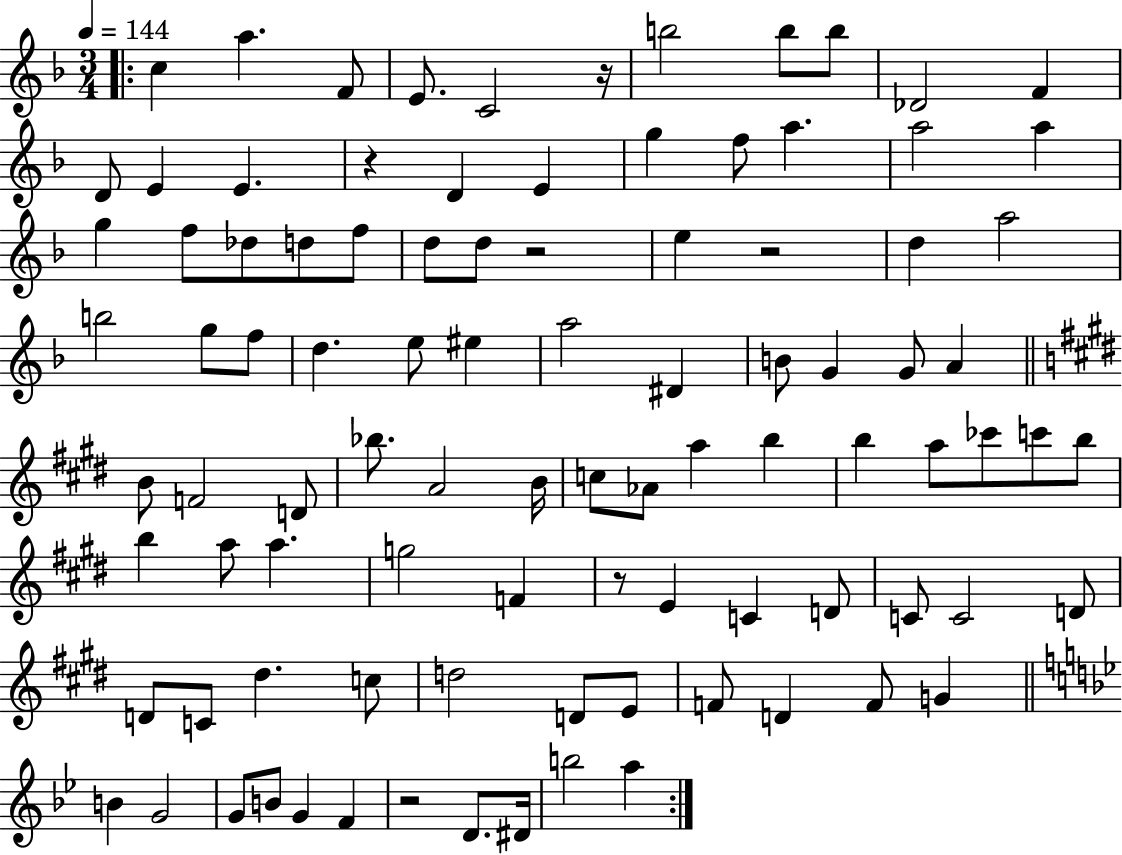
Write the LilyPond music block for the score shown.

{
  \clef treble
  \numericTimeSignature
  \time 3/4
  \key f \major
  \tempo 4 = 144
  \repeat volta 2 { \bar ".|:" c''4 a''4. f'8 | e'8. c'2 r16 | b''2 b''8 b''8 | des'2 f'4 | \break d'8 e'4 e'4. | r4 d'4 e'4 | g''4 f''8 a''4. | a''2 a''4 | \break g''4 f''8 des''8 d''8 f''8 | d''8 d''8 r2 | e''4 r2 | d''4 a''2 | \break b''2 g''8 f''8 | d''4. e''8 eis''4 | a''2 dis'4 | b'8 g'4 g'8 a'4 | \break \bar "||" \break \key e \major b'8 f'2 d'8 | bes''8. a'2 b'16 | c''8 aes'8 a''4 b''4 | b''4 a''8 ces'''8 c'''8 b''8 | \break b''4 a''8 a''4. | g''2 f'4 | r8 e'4 c'4 d'8 | c'8 c'2 d'8 | \break d'8 c'8 dis''4. c''8 | d''2 d'8 e'8 | f'8 d'4 f'8 g'4 | \bar "||" \break \key g \minor b'4 g'2 | g'8 b'8 g'4 f'4 | r2 d'8. dis'16 | b''2 a''4 | \break }
}